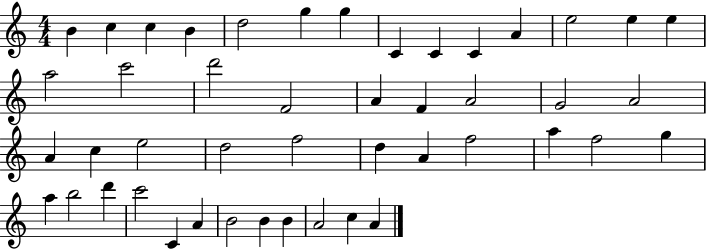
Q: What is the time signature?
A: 4/4